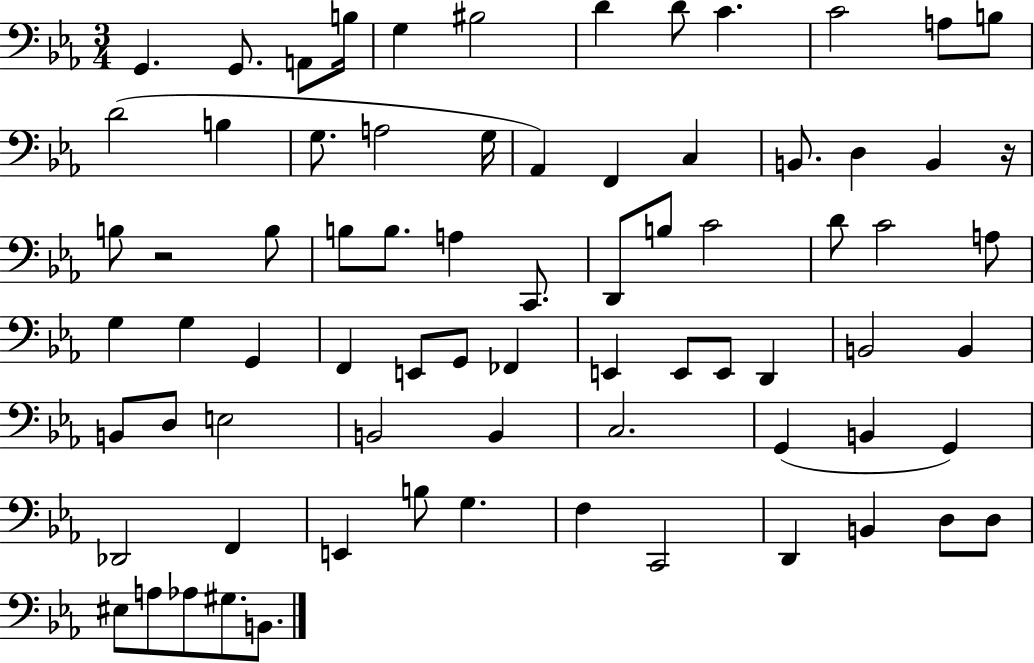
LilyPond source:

{
  \clef bass
  \numericTimeSignature
  \time 3/4
  \key ees \major
  g,4. g,8. a,8 b16 | g4 bis2 | d'4 d'8 c'4. | c'2 a8 b8 | \break d'2( b4 | g8. a2 g16 | aes,4) f,4 c4 | b,8. d4 b,4 r16 | \break b8 r2 b8 | b8 b8. a4 c,8. | d,8 b8 c'2 | d'8 c'2 a8 | \break g4 g4 g,4 | f,4 e,8 g,8 fes,4 | e,4 e,8 e,8 d,4 | b,2 b,4 | \break b,8 d8 e2 | b,2 b,4 | c2. | g,4( b,4 g,4) | \break des,2 f,4 | e,4 b8 g4. | f4 c,2 | d,4 b,4 d8 d8 | \break eis8 a8 aes8 gis8. b,8. | \bar "|."
}